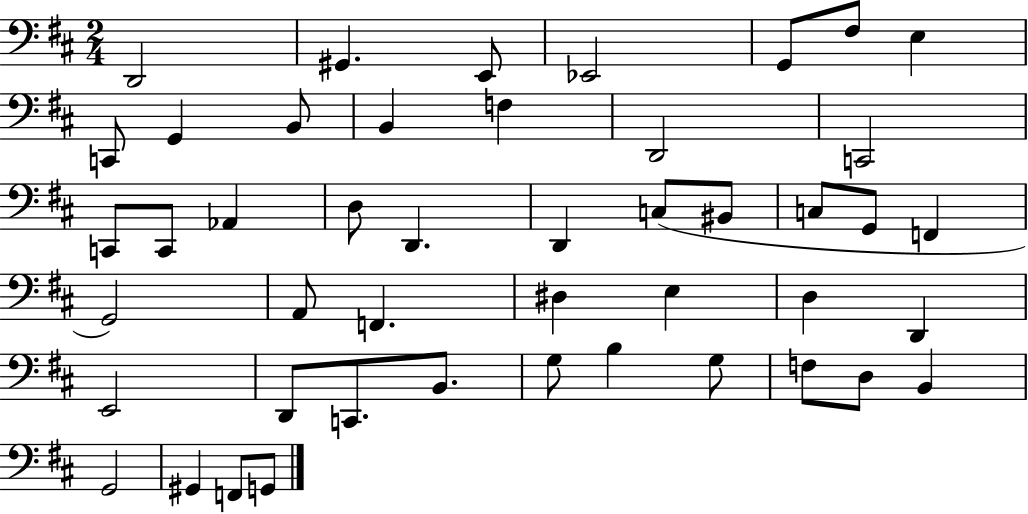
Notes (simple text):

D2/h G#2/q. E2/e Eb2/h G2/e F#3/e E3/q C2/e G2/q B2/e B2/q F3/q D2/h C2/h C2/e C2/e Ab2/q D3/e D2/q. D2/q C3/e B#2/e C3/e G2/e F2/q G2/h A2/e F2/q. D#3/q E3/q D3/q D2/q E2/h D2/e C2/e. B2/e. G3/e B3/q G3/e F3/e D3/e B2/q G2/h G#2/q F2/e G2/e